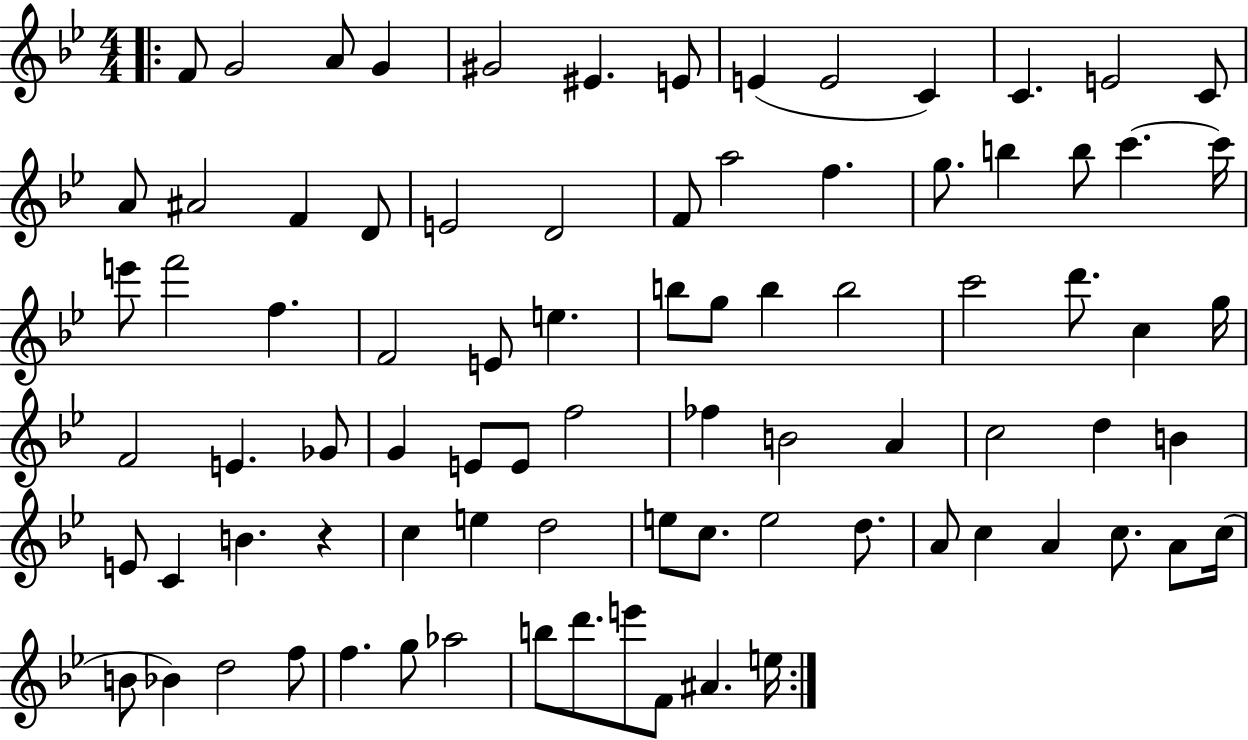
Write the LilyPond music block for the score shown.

{
  \clef treble
  \numericTimeSignature
  \time 4/4
  \key bes \major
  \repeat volta 2 { \bar ".|:" f'8 g'2 a'8 g'4 | gis'2 eis'4. e'8 | e'4( e'2 c'4) | c'4. e'2 c'8 | \break a'8 ais'2 f'4 d'8 | e'2 d'2 | f'8 a''2 f''4. | g''8. b''4 b''8 c'''4.~ c'''16 | \break e'''8 f'''2 f''4. | f'2 e'8 e''4. | b''8 g''8 b''4 b''2 | c'''2 d'''8. c''4 g''16 | \break f'2 e'4. ges'8 | g'4 e'8 e'8 f''2 | fes''4 b'2 a'4 | c''2 d''4 b'4 | \break e'8 c'4 b'4. r4 | c''4 e''4 d''2 | e''8 c''8. e''2 d''8. | a'8 c''4 a'4 c''8. a'8 c''16( | \break b'8 bes'4) d''2 f''8 | f''4. g''8 aes''2 | b''8 d'''8. e'''8 f'8 ais'4. e''16 | }
}